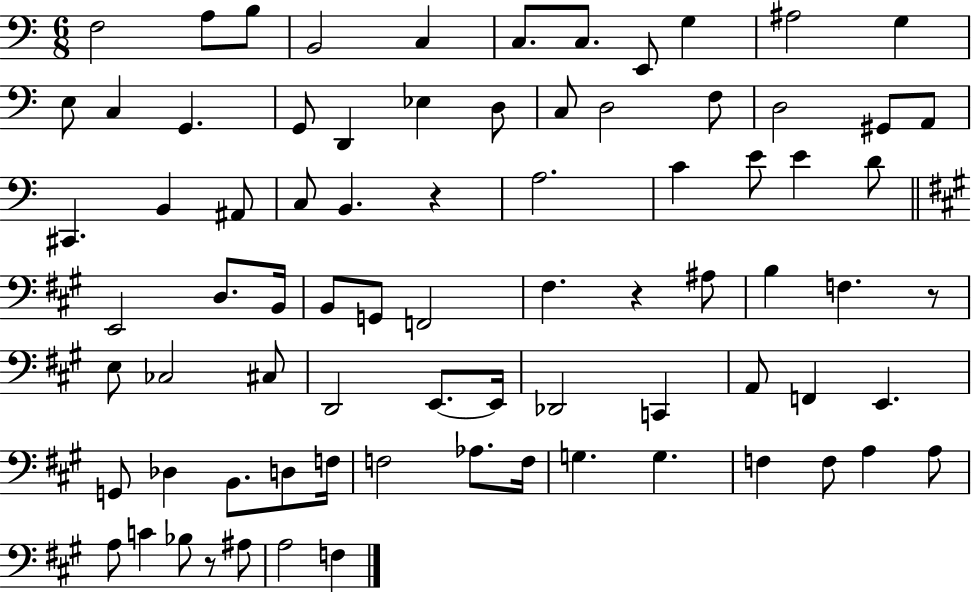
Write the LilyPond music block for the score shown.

{
  \clef bass
  \numericTimeSignature
  \time 6/8
  \key c \major
  f2 a8 b8 | b,2 c4 | c8. c8. e,8 g4 | ais2 g4 | \break e8 c4 g,4. | g,8 d,4 ees4 d8 | c8 d2 f8 | d2 gis,8 a,8 | \break cis,4. b,4 ais,8 | c8 b,4. r4 | a2. | c'4 e'8 e'4 d'8 | \break \bar "||" \break \key a \major e,2 d8. b,16 | b,8 g,8 f,2 | fis4. r4 ais8 | b4 f4. r8 | \break e8 ces2 cis8 | d,2 e,8.~ e,16 | des,2 c,4 | a,8 f,4 e,4. | \break g,8 des4 b,8. d8 f16 | f2 aes8. f16 | g4. g4. | f4 f8 a4 a8 | \break a8 c'4 bes8 r8 ais8 | a2 f4 | \bar "|."
}